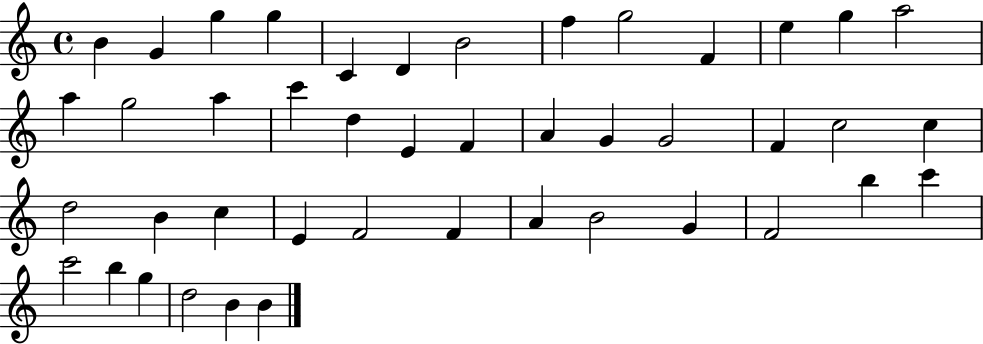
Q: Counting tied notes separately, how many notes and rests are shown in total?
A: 44